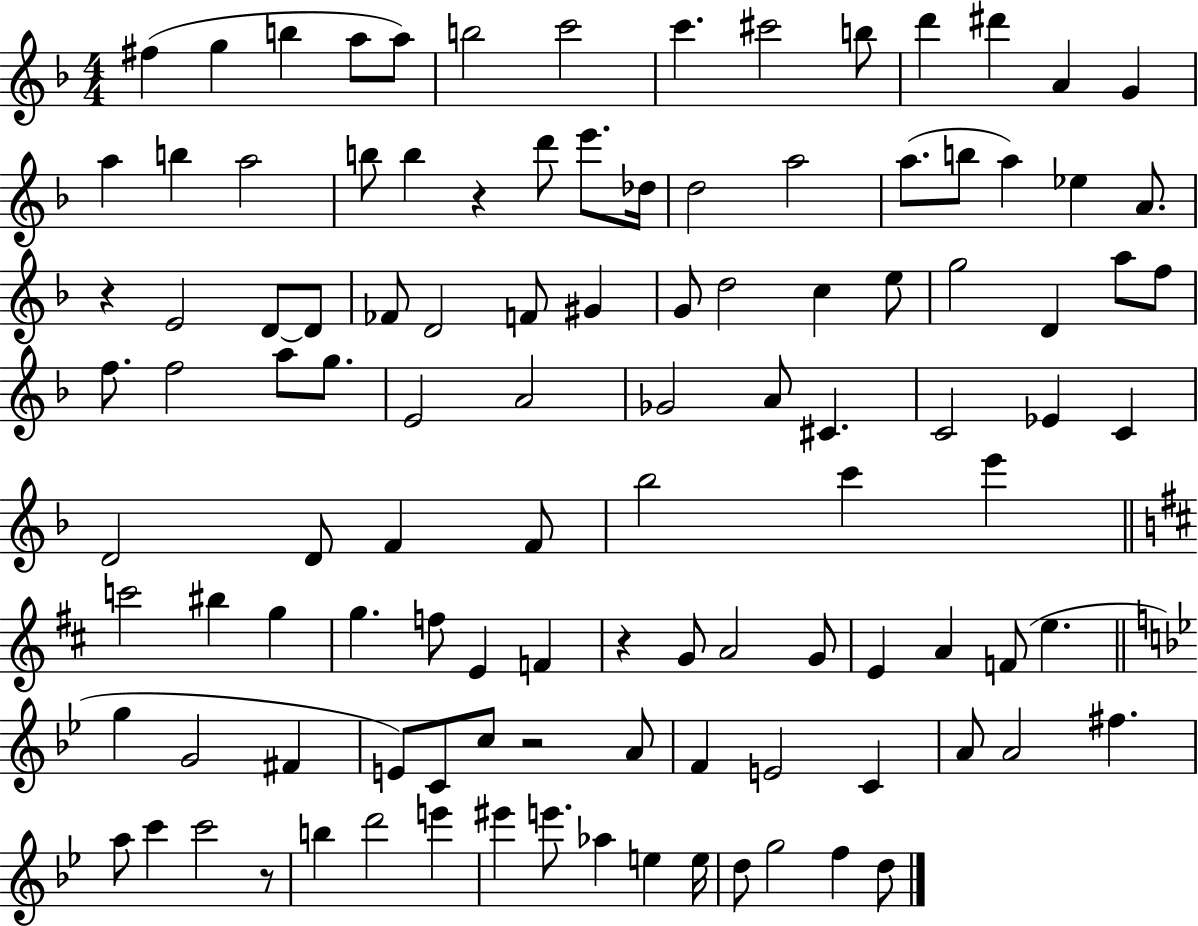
{
  \clef treble
  \numericTimeSignature
  \time 4/4
  \key f \major
  fis''4( g''4 b''4 a''8 a''8) | b''2 c'''2 | c'''4. cis'''2 b''8 | d'''4 dis'''4 a'4 g'4 | \break a''4 b''4 a''2 | b''8 b''4 r4 d'''8 e'''8. des''16 | d''2 a''2 | a''8.( b''8 a''4) ees''4 a'8. | \break r4 e'2 d'8~ d'8 | fes'8 d'2 f'8 gis'4 | g'8 d''2 c''4 e''8 | g''2 d'4 a''8 f''8 | \break f''8. f''2 a''8 g''8. | e'2 a'2 | ges'2 a'8 cis'4. | c'2 ees'4 c'4 | \break d'2 d'8 f'4 f'8 | bes''2 c'''4 e'''4 | \bar "||" \break \key d \major c'''2 bis''4 g''4 | g''4. f''8 e'4 f'4 | r4 g'8 a'2 g'8 | e'4 a'4 f'8( e''4. | \break \bar "||" \break \key g \minor g''4 g'2 fis'4 | e'8) c'8 c''8 r2 a'8 | f'4 e'2 c'4 | a'8 a'2 fis''4. | \break a''8 c'''4 c'''2 r8 | b''4 d'''2 e'''4 | eis'''4 e'''8. aes''4 e''4 e''16 | d''8 g''2 f''4 d''8 | \break \bar "|."
}